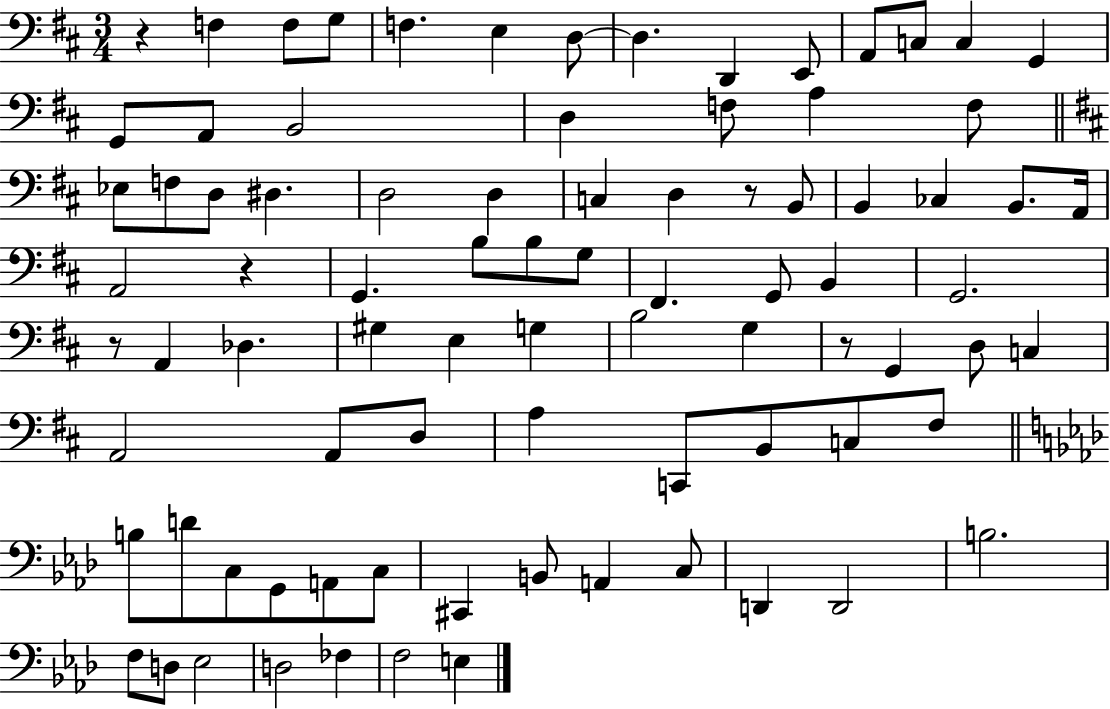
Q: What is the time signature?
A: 3/4